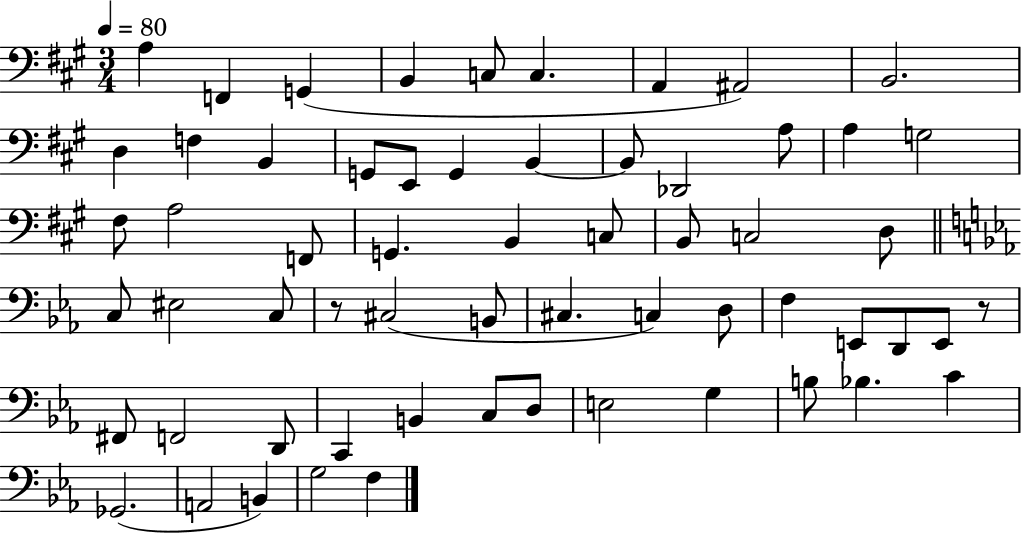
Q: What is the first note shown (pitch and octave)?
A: A3